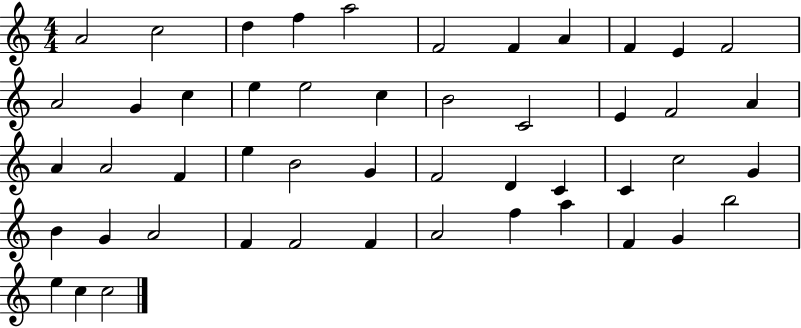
X:1
T:
M:4/4
L:1/8
K:C
A4 c4 | d2 f2 a4 | F4 F2 A2 | F2 E2 F4 |
A4 G2 c2 | e2 e4 c2 | B4 C4 | E2 F4 A2 |
A2 A4 F2 | e2 B4 G2 | F4 D2 C2 | C2 c4 G2 |
B2 G2 A4 | F2 F4 F2 | A4 f2 a2 | F2 G2 b4 |
e2 c2 c4 |]